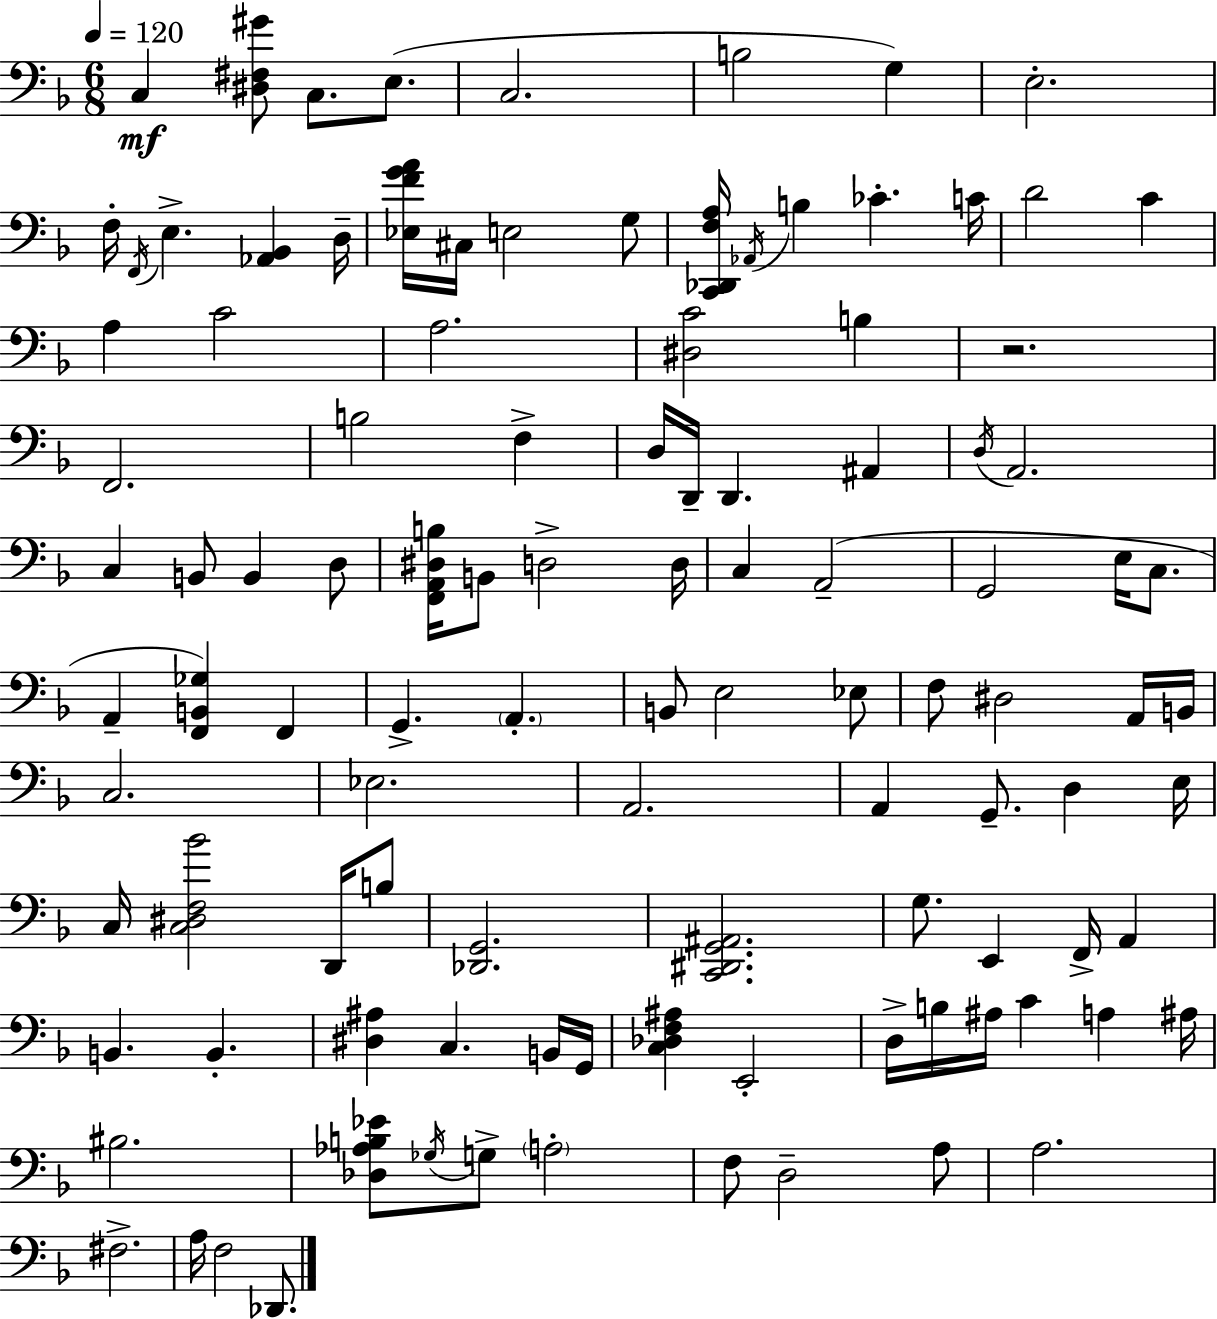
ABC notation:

X:1
T:
M:6/8
L:1/8
Q:1/4=120
K:Dm clef=bass
!mf!C,2 [^D,^F,^G] C,3/2 (E,3/2 | C,6 | =B,4 G,2) | .E,6 |
.F,/2 {/F,,/2} !accent!E,3 [_A,,B,,]2 !tenuto!D,/2 | [_E,FGA]/2 ^C,/2 =E,4 G, | [C,,_D,,F,A,]/2 {/_A,,/2} =B,2 ._C3 =C/2 | D4 C2 |
A,2 C4 | A,6 | [^D,C]4 =B,2 | z6 |
F,,6 | =B,4 !accent!F,2 | D,/2 !tenuto!D,,/2 D,,3 ^A,,2 | {/D,/2} A,,6 |
C,2 =B,, =B,,2 D, | [F,,A,,^D,=B,]/2 =B,, !accent!=D,4 =D,/2 | C,2 (!tenuto!A,,4 | G,,4 E,/2 C,3/2 |
!tenuto!A,,2 [F,,=B,,_G,]2) F,,2 | !accent!G,,3 .A,,3 | =B,, E,4 _E, | F, ^D,4 A,,/2 =B,,/2 |
C,6 | _E,6 | A,,6 | A,,2 !tenuto!G,,3/2 D,2 E,/2 |
C,/2 [C,^D,F,B]4 =D,,/2 =B, | [_D,,G,,]6 | [C,,^D,,G,,^A,,]6 | G,3/2 E,,2 !accent!F,,/2 A,,2 |
=B,,3 .=B,,3 | [^D,^A,]2 C,3 =B,,/2 G,,/2 | [C,_D,F,^A,]2 .E,,4 | !accent!D,/2 =B,/2 ^A,/2 C2 =A,2 ^A,/2 |
^B,6 | [_D,_A,=B,_E] {/_G,/2} !accent!=G, .=A,4 | F, !tenuto!D,4 A, | A,6 |
!accent!^F,6 | A,/2 F,4 _D,,3/2 |]